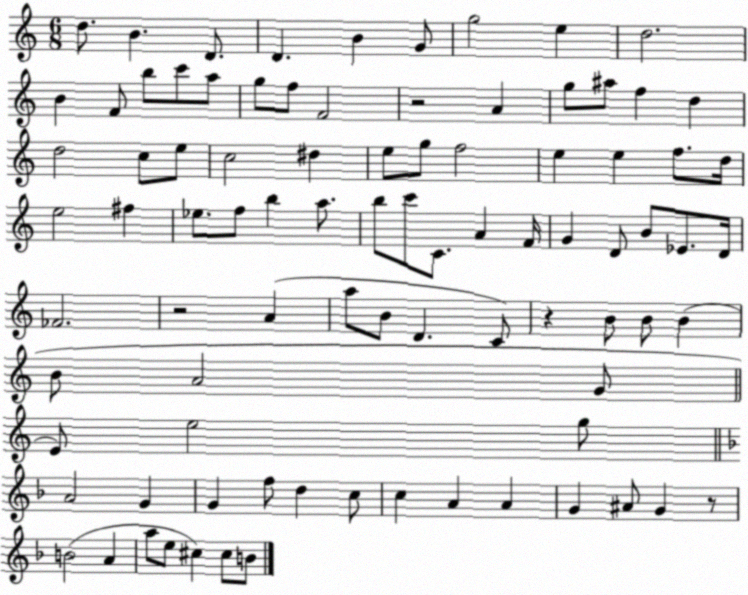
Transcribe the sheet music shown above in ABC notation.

X:1
T:
M:6/8
L:1/8
K:C
d3/2 B3 D3/2 | D3 B2 G | g4 e2 | d6 |
B2 F b c' a | g f F4 | z4 A2 | g ^a f2 d2 |
d4 c e | c4 ^d2 | e g f4 | e2 e2 f3/2 d/2 |
e4 ^f2 | _e3/2 f b2 a3/2 | b c' C3/2 A2 F/2 | G2 D B _E3/2 D/2 |
_F6 | z4 (A2 | a B D3 C) | z2 B B (B2 |
B A4 G ||
K:Am
E) e4 g ||
K:Dm
A4 G2 | G2 f d2 c | c2 A2 A2 | G2 ^A G2 z |
(=B4 A2 | a e ^c2) ^c =B |]